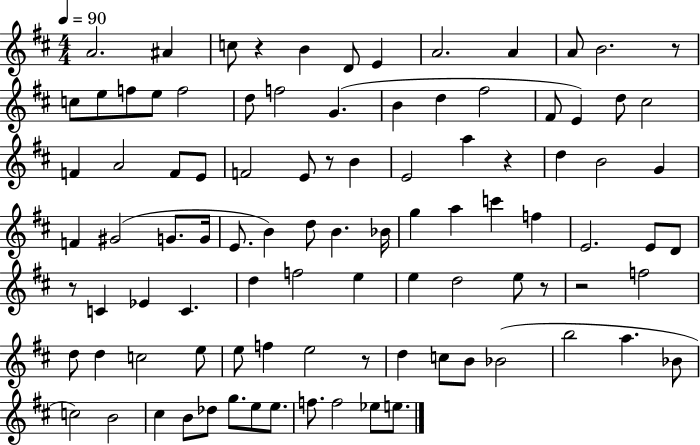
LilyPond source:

{
  \clef treble
  \numericTimeSignature
  \time 4/4
  \key d \major
  \tempo 4 = 90
  a'2. ais'4 | c''8 r4 b'4 d'8 e'4 | a'2. a'4 | a'8 b'2. r8 | \break c''8 e''8 f''8 e''8 f''2 | d''8 f''2 g'4.( | b'4 d''4 fis''2 | fis'8 e'4) d''8 cis''2 | \break f'4 a'2 f'8 e'8 | f'2 e'8 r8 b'4 | e'2 a''4 r4 | d''4 b'2 g'4 | \break f'4 gis'2( g'8. g'16 | e'8. b'4) d''8 b'4. bes'16 | g''4 a''4 c'''4 f''4 | e'2. e'8 d'8 | \break r8 c'4 ees'4 c'4. | d''4 f''2 e''4 | e''4 d''2 e''8 r8 | r2 f''2 | \break d''8 d''4 c''2 e''8 | e''8 f''4 e''2 r8 | d''4 c''8 b'8 bes'2( | b''2 a''4. bes'8 | \break c''2) b'2 | cis''4 b'8 des''8 g''8. e''8 e''8. | f''8. f''2 ees''8 e''8. | \bar "|."
}